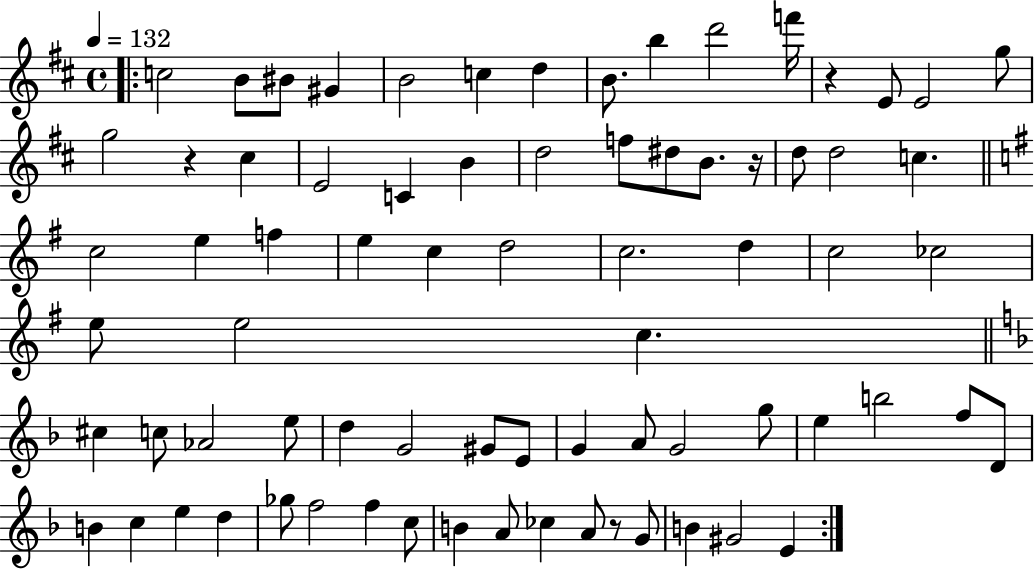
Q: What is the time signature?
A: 4/4